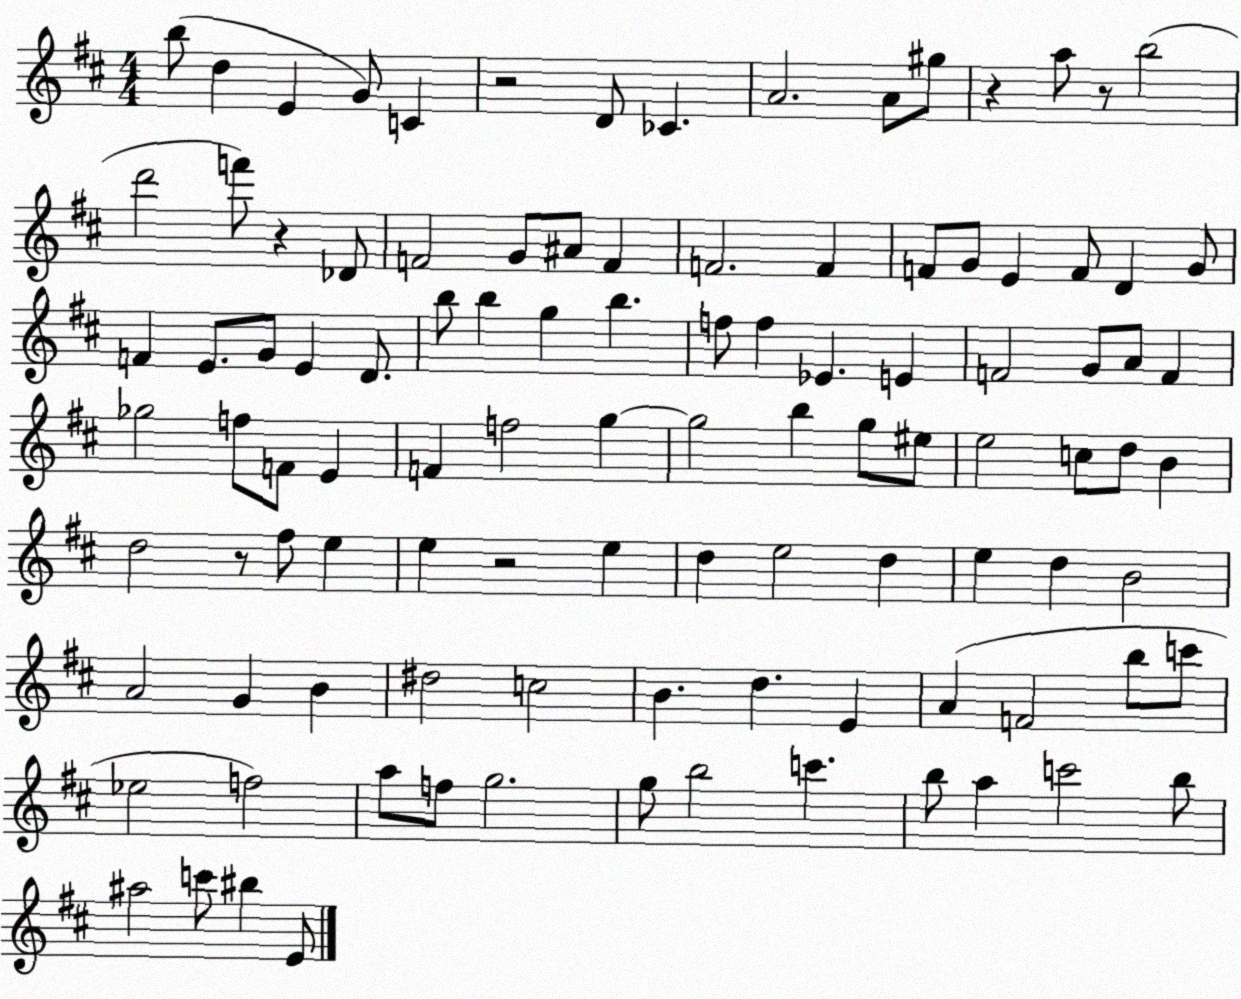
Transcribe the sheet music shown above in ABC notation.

X:1
T:
M:4/4
L:1/8
K:D
(b d2 E2 G) =C2 | z4 D _C3 | A6 A ^g | z2 a z (b4 |
d'4 =f') z2 _D | =F4 G ^A =F2 | =F6 =F2 | =F G E2 =F D2 G |
=F2 E3/2 G E2 D3/2 | b b2 g2 b3 | =f =f2 _E3 =E2 | =F4 G A =F2 |
_g4 =f =F E2 | =F2 =f4 g2- | g4 b2 g ^e | e4 =c d B2 |
d4 z f e2 | e2 z4 e2 | d2 e4 d2 | e2 d2 B4 |
A4 G2 B2 | ^d4 =c4 | B3 d3 E2 | (A2 =F4 b =c' |
_e4 =f4) | a =f g6 | g b4 =c'3 | b a2 =c'4 b |
^a4 =c' ^b2 E |]